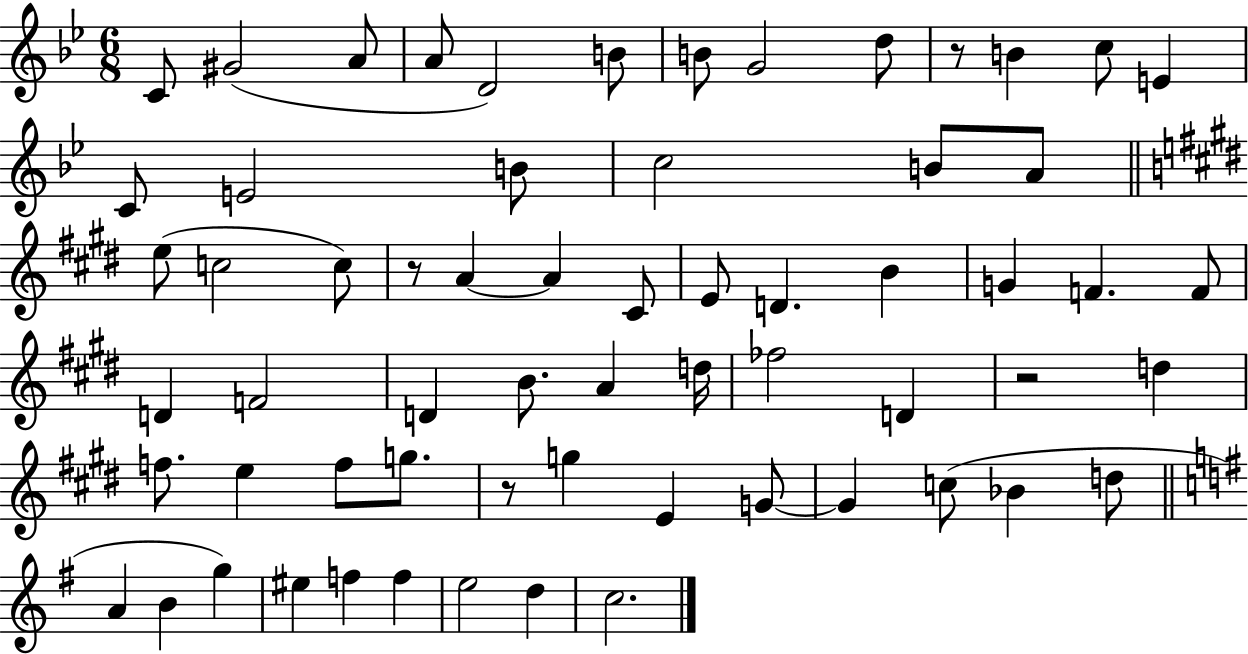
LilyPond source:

{
  \clef treble
  \numericTimeSignature
  \time 6/8
  \key bes \major
  c'8 gis'2( a'8 | a'8 d'2) b'8 | b'8 g'2 d''8 | r8 b'4 c''8 e'4 | \break c'8 e'2 b'8 | c''2 b'8 a'8 | \bar "||" \break \key e \major e''8( c''2 c''8) | r8 a'4~ a'4 cis'8 | e'8 d'4. b'4 | g'4 f'4. f'8 | \break d'4 f'2 | d'4 b'8. a'4 d''16 | fes''2 d'4 | r2 d''4 | \break f''8. e''4 f''8 g''8. | r8 g''4 e'4 g'8~ | g'4 c''8( bes'4 d''8 | \bar "||" \break \key e \minor a'4 b'4 g''4) | eis''4 f''4 f''4 | e''2 d''4 | c''2. | \break \bar "|."
}